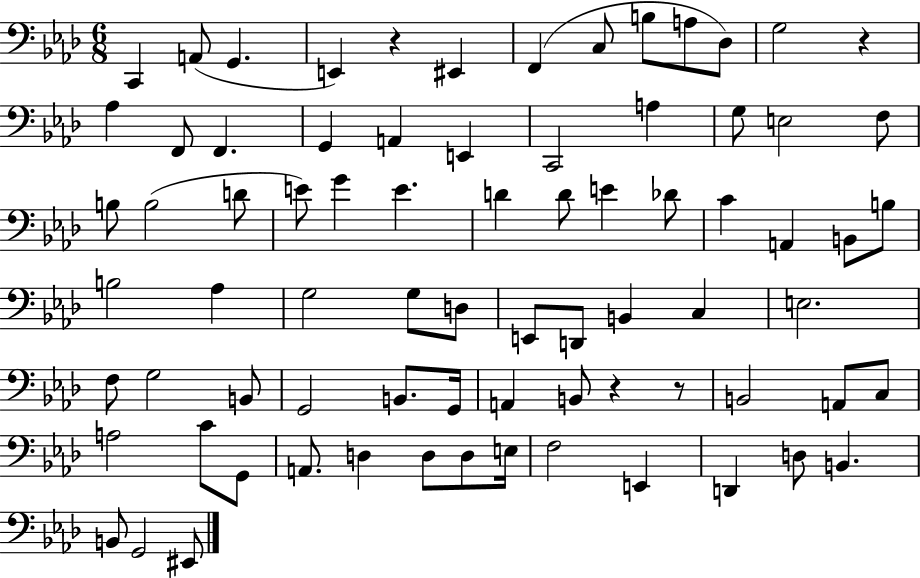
{
  \clef bass
  \numericTimeSignature
  \time 6/8
  \key aes \major
  c,4 a,8( g,4. | e,4) r4 eis,4 | f,4( c8 b8 a8 des8) | g2 r4 | \break aes4 f,8 f,4. | g,4 a,4 e,4 | c,2 a4 | g8 e2 f8 | \break b8 b2( d'8 | e'8) g'4 e'4. | d'4 d'8 e'4 des'8 | c'4 a,4 b,8 b8 | \break b2 aes4 | g2 g8 d8 | e,8 d,8 b,4 c4 | e2. | \break f8 g2 b,8 | g,2 b,8. g,16 | a,4 b,8 r4 r8 | b,2 a,8 c8 | \break a2 c'8 g,8 | a,8. d4 d8 d8 e16 | f2 e,4 | d,4 d8 b,4. | \break b,8 g,2 eis,8 | \bar "|."
}